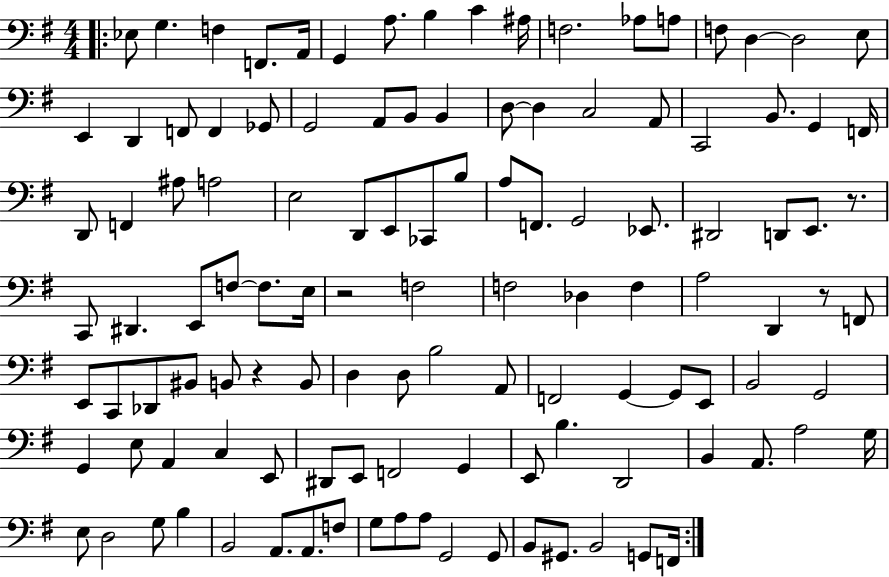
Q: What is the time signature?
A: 4/4